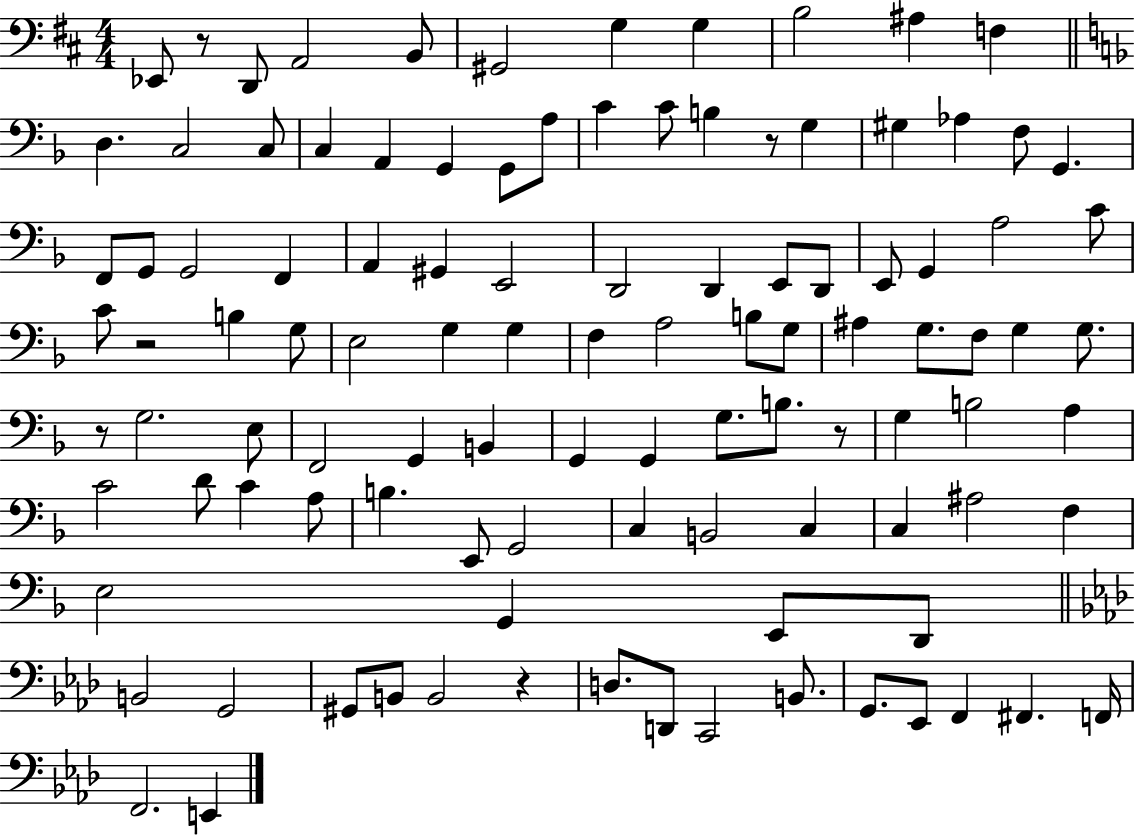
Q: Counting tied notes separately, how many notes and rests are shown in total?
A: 107